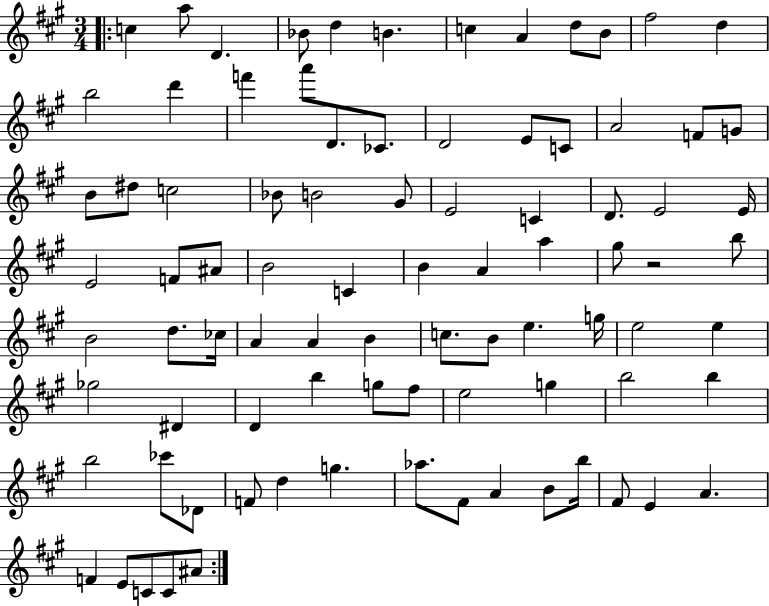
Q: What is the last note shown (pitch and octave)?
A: A#4